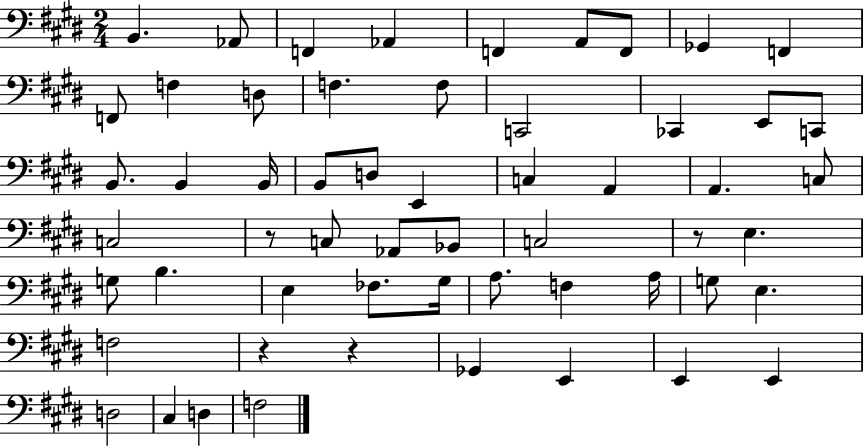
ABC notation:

X:1
T:
M:2/4
L:1/8
K:E clef=bass
B,,3 _A,, | =F,,2 _A,,2 | =F,,2 A,, =F,, | _G,,2 =F,,2 |
=F,, =F,2 =D, | =F,3 =F, | =C,,4 | _C,,2 E,, =C,, |
B,,3/2 B,,2 B,,/2 | B,, =D, E,,2 | =C,2 A,,2 | A,,3 =C, |
=C,4 | z =C, _A,, _B,, | =C,4 | z E,3 |
=G, B,3 | E,2 _F,3/2 G,/2 | A,3/2 =F,2 A,/2 | =G, E,3 |
=F,4 | z2 z2 | _G,,2 E,,2 | E,,2 E,,2 |
=D,4 | C,2 =D,2 | =F,4 |]